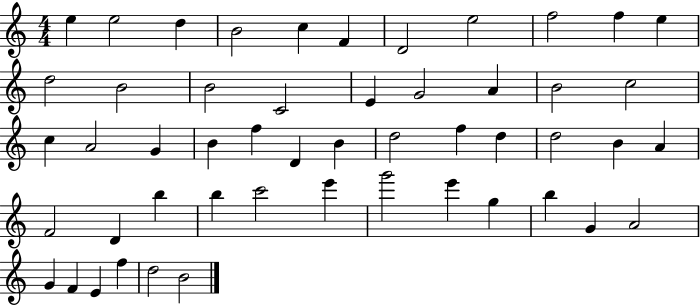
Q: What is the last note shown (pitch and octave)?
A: B4